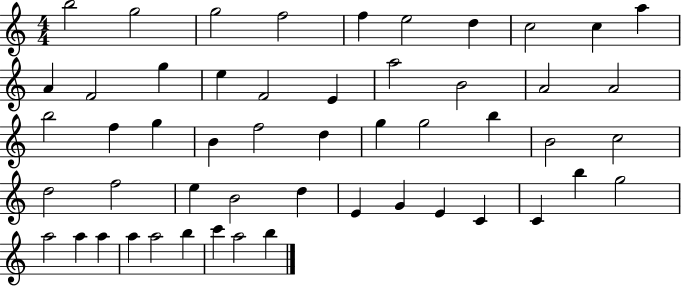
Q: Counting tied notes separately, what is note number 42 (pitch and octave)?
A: B5